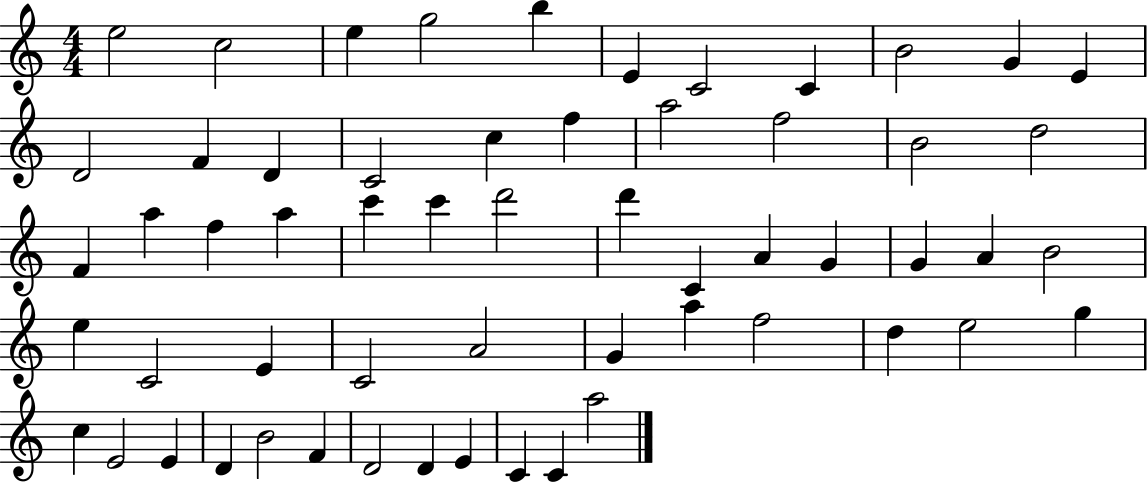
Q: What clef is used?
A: treble